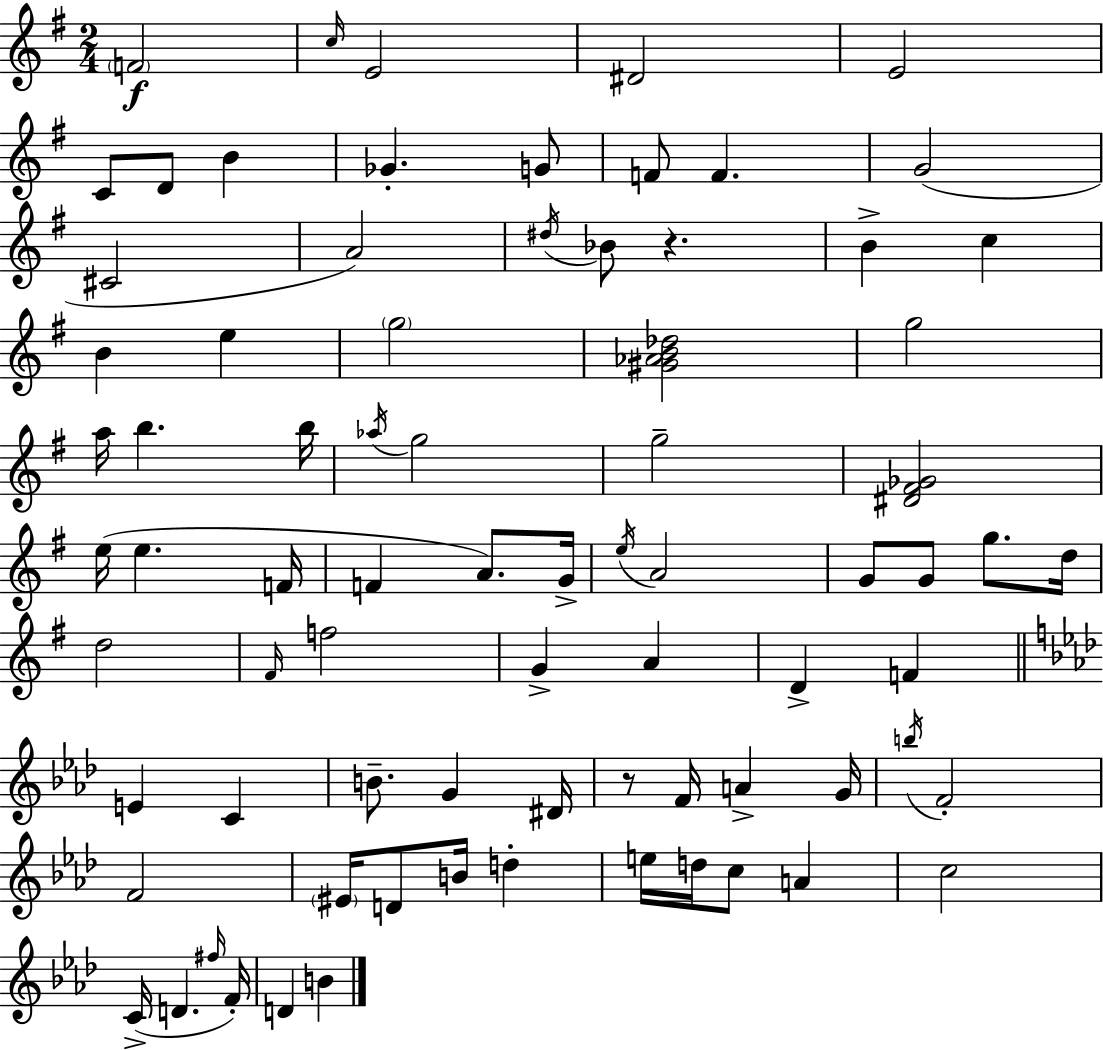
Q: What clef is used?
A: treble